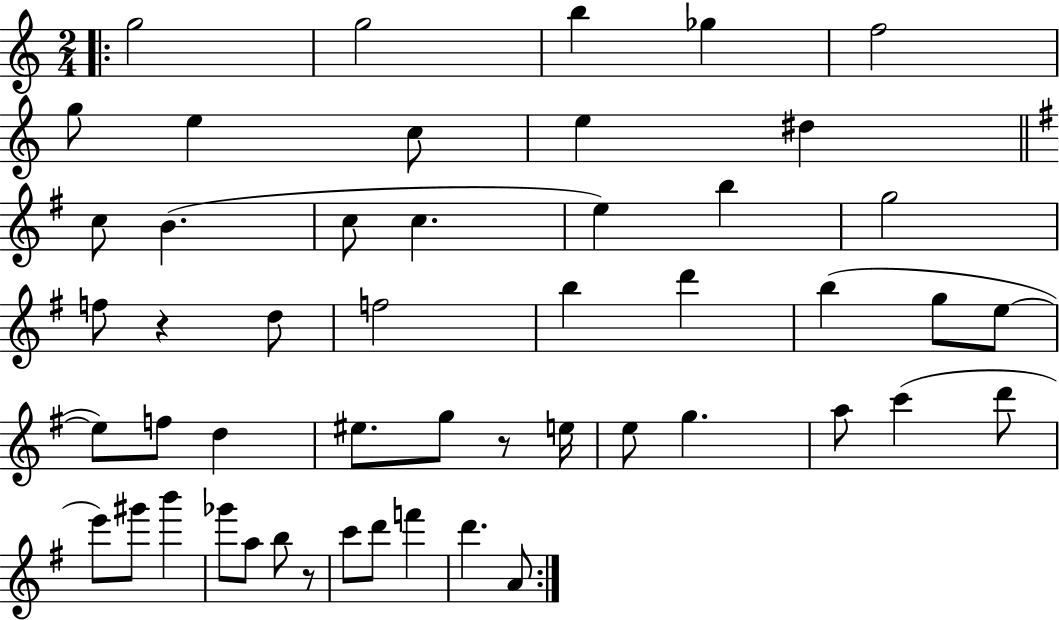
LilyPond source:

{
  \clef treble
  \numericTimeSignature
  \time 2/4
  \key c \major
  \repeat volta 2 { \bar ".|:" g''2 | g''2 | b''4 ges''4 | f''2 | \break g''8 e''4 c''8 | e''4 dis''4 | \bar "||" \break \key g \major c''8 b'4.( | c''8 c''4. | e''4) b''4 | g''2 | \break f''8 r4 d''8 | f''2 | b''4 d'''4 | b''4( g''8 e''8~ | \break e''8) f''8 d''4 | eis''8. g''8 r8 e''16 | e''8 g''4. | a''8 c'''4( d'''8 | \break e'''8) gis'''8 b'''4 | ges'''8 a''8 b''8 r8 | c'''8 d'''8 f'''4 | d'''4. a'8 | \break }
}